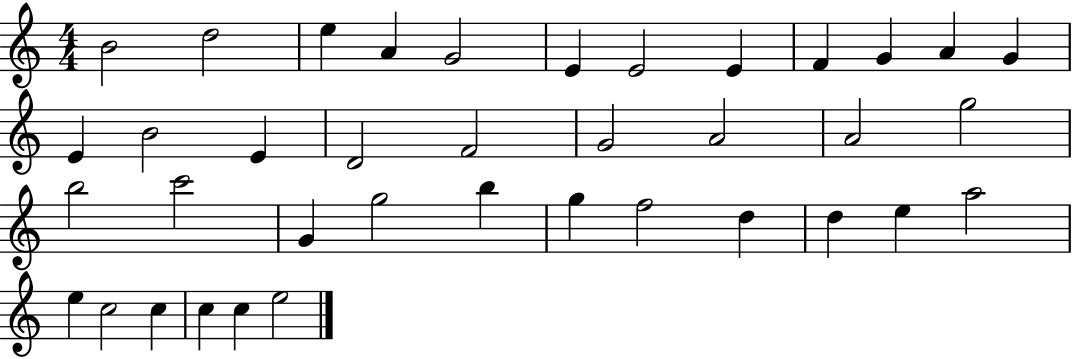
X:1
T:
M:4/4
L:1/8
K:C
B4 d4 | e2 A2 G4 | E2 E4 E2 | F2 G2 A2 G2 |
E2 B4 E2 | D4 F4 | G4 A4 | A4 g4 |
b4 c'4 | G2 g4 b2 | g2 f4 d2 | d2 e2 a4 |
e2 c4 c2 | c2 c2 e4 |]